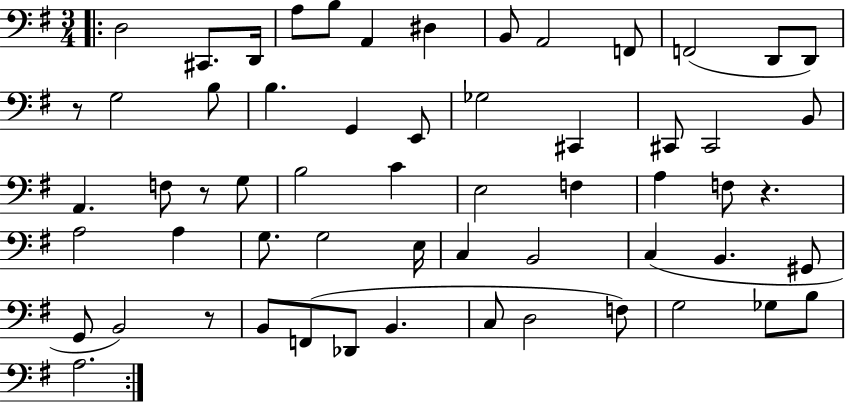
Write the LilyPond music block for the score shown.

{
  \clef bass
  \numericTimeSignature
  \time 3/4
  \key g \major
  \repeat volta 2 { \bar ".|:" d2 cis,8. d,16 | a8 b8 a,4 dis4 | b,8 a,2 f,8 | f,2( d,8 d,8) | \break r8 g2 b8 | b4. g,4 e,8 | ges2 cis,4 | cis,8 cis,2 b,8 | \break a,4. f8 r8 g8 | b2 c'4 | e2 f4 | a4 f8 r4. | \break a2 a4 | g8. g2 e16 | c4 b,2 | c4( b,4. gis,8 | \break g,8 b,2) r8 | b,8 f,8( des,8 b,4. | c8 d2 f8) | g2 ges8 b8 | \break a2. | }
}